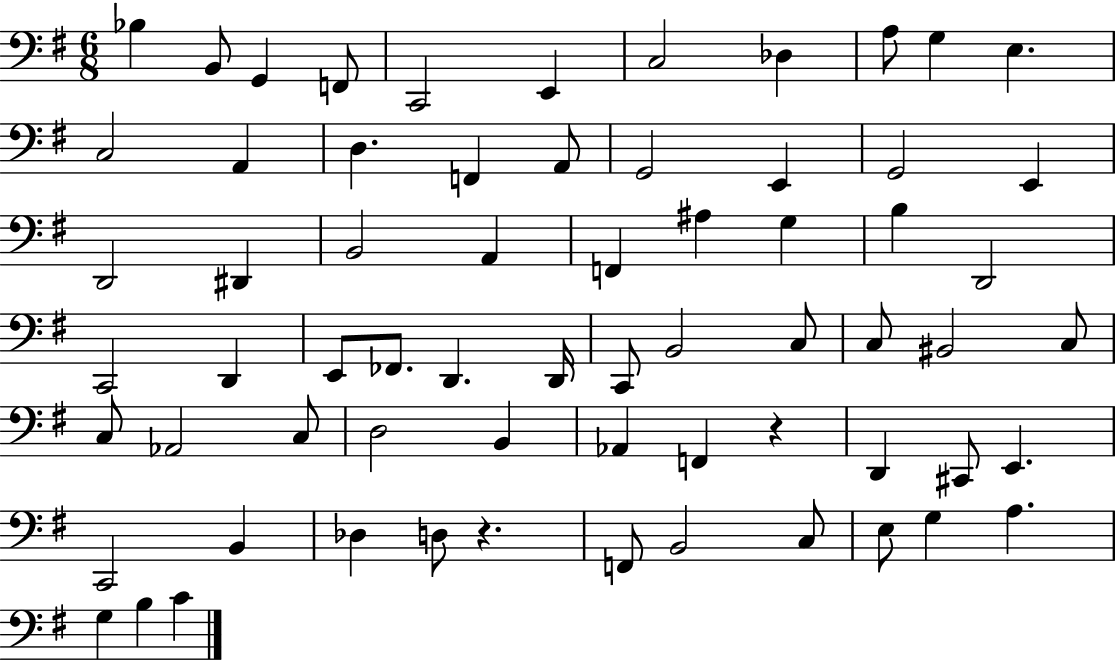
X:1
T:
M:6/8
L:1/8
K:G clef=bass
_B,2 =B,, G,,2 =F,, | C,,4 E,,2 | C,4 _D,2 | A, G,2 E,3 |
C,4 A,,2 | D,3 =F,,2 A,, | G,,4 E,,2 | G,,4 E,,2 |
D,,4 ^D,,2 | B,,4 A,,2 | =F,,2 ^A,2 G,2 | B,2 D,,4 |
C,,4 D,,2 | E,, _F,,3/2 D,,3 D,,/2 | C,, B,,4 C, | C, ^B,,4 C, |
C, _A,,4 C, | D,4 B,,2 | _A,,2 =F,,2 z2 | D,,2 ^C,, E,,3 |
C,,4 B,,2 | _D,2 =D, z3 | =F,, B,,4 C, | E, G,2 A,3 |
G,2 B,2 C2 |]